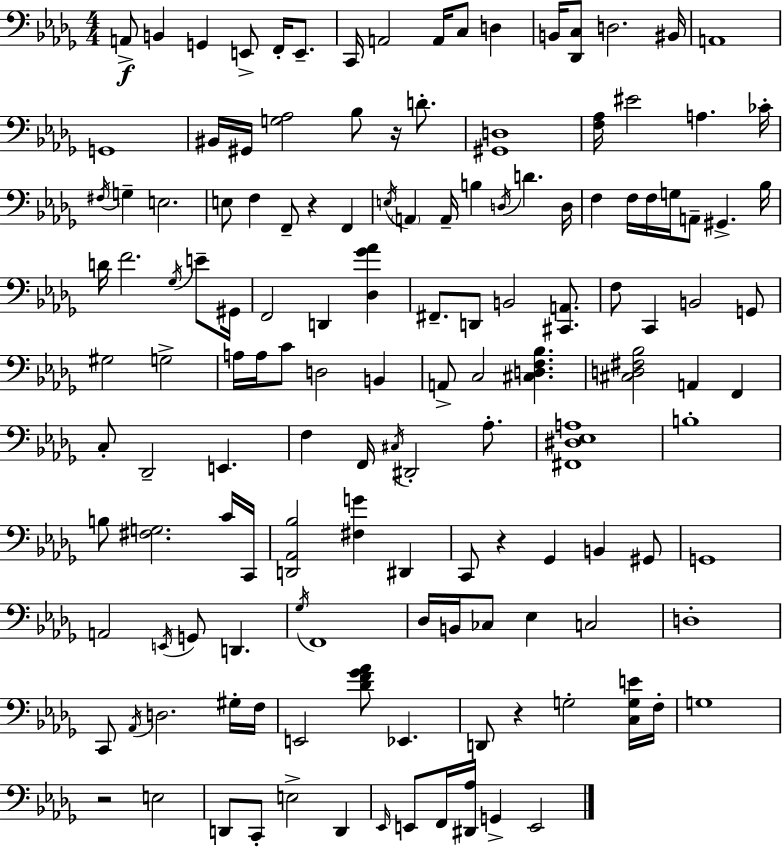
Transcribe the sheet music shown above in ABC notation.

X:1
T:
M:4/4
L:1/8
K:Bbm clef=bass
!f!!accent!=A,, =B,,2 =G,,2 !accent!=E,, .F,,/2 !tenuto!=E,,3/2 | C,,/2 =A,,4 =A,,/2 C, =D,2 | =B,,/2 [D,,C,] =D,6 ^B,,/2 | =A,,8 |
=G,,8 | ^B,,/2 ^G,,/2 [=G,A,]4 _B, z/2 .=D3/2 | [^G,,=D,]8 | [F,A,]/2 ^E4 =A,3 ._C/2 |
{/^F,/2} !tenuto!=G,2 =E,6 | =E, F,2 !tenuto!F,, z2 F,,2 | {/=E,/2} =A,,2 !tenuto!=A,,/2 =B,2 {/=D,/2} =D3 =D,/2 | F,2 F,/2 F,/2 =G,/2 !tenuto!=A,, !accent!^G,,3 B,/2 |
=D/2 F6 {/G,/2} !tenuto!=E ^G,,/2 | F,,4 =D,,2 [_D,GA]2 | !tenuto!^F,,3/2 =D,, =B,,4 [^C,,=A,,]3/2 | F, C,,2 =B,,4 =G,, |
^G,4 !accent!=G,4 | =A,/2 =A,/2 C =D,4 =B,,2 | !accent!=A,, C,4 [^C,=D,F,B,]3 | [^C,=D,^F,B,]4 =A,,2 =F,,2 |
.C, !tenuto!D,,4 =E,,3 | F,2 F,,/2 {/^C,/2} .^D,,4 .A,3/2 | [^F,,^D,E,=A,]8 | .=B,8 |
=B, [^F,=G,]6 C/2 C,,/2 | [=D,,A,,B,]4 [^F,=G]2 ^D,,2 | C,, z2 G,,2 =B,,2 ^G,, | =G,,8 |
=A,,4 {/=E,,/2} =G,, =D,,3 | {/G,/2} F,,8 | D,/2 =B,,/2 _C, E,2 =C,4 | .=D,8 |
C,, {/A,,/2} =D,6 .^G,/2 F,/2 | =E,,4 [DFGA] _E,,3 | =D,, z2 .=G,4 [C,=G,=E]/2 .F,/2 | =G,8 |
z4 =E,4 | =D,, .C,, !accent!=E,4 =D,,2 | {E,,/2} =E,, F,,/2 [^D,,A,]/2 !accent!=G,,2 =E,,4 |]